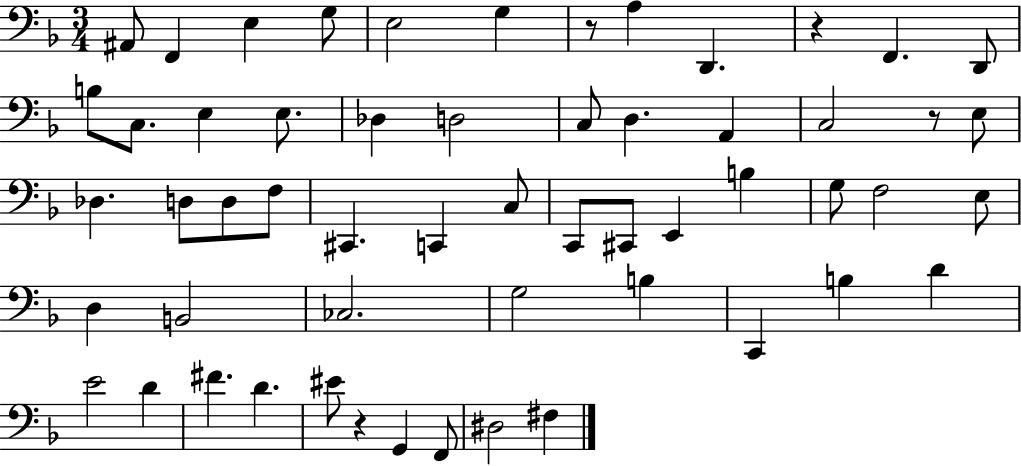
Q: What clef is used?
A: bass